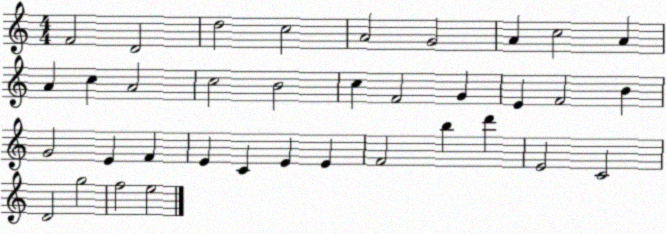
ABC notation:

X:1
T:
M:4/4
L:1/8
K:C
F4 D4 | d4 c4 | A4 G4 | A2 c4 A2 |
A2 c2 A4 | c4 B4 | c2 F4 G2 | E2 F4 B2 |
G4 E2 F2 | E2 C2 E2 E2 | F4 b2 d'2 | E4 C4 |
D4 g4 | f4 e4 |]